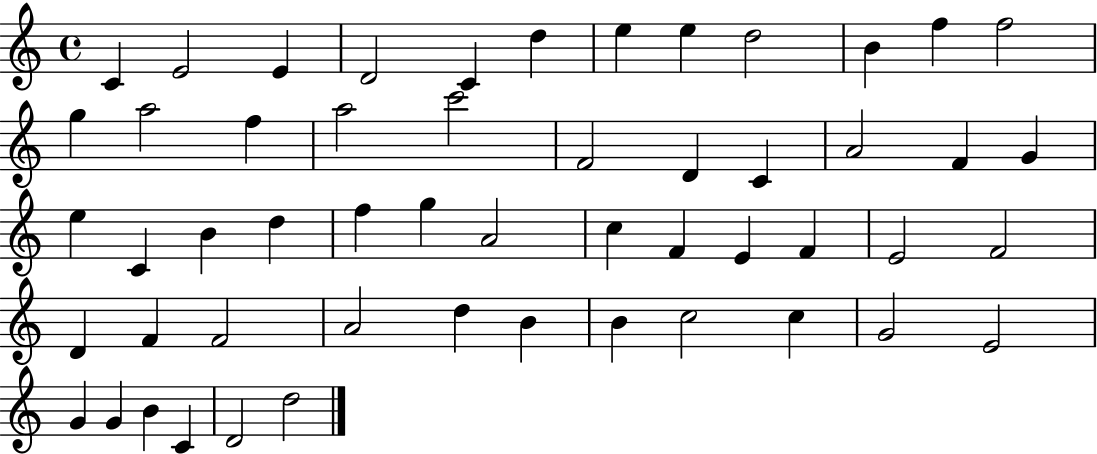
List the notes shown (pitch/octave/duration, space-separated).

C4/q E4/h E4/q D4/h C4/q D5/q E5/q E5/q D5/h B4/q F5/q F5/h G5/q A5/h F5/q A5/h C6/h F4/h D4/q C4/q A4/h F4/q G4/q E5/q C4/q B4/q D5/q F5/q G5/q A4/h C5/q F4/q E4/q F4/q E4/h F4/h D4/q F4/q F4/h A4/h D5/q B4/q B4/q C5/h C5/q G4/h E4/h G4/q G4/q B4/q C4/q D4/h D5/h